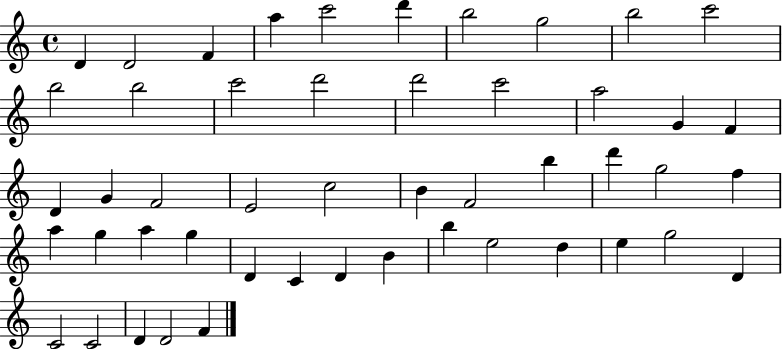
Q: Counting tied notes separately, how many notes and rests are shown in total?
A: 49